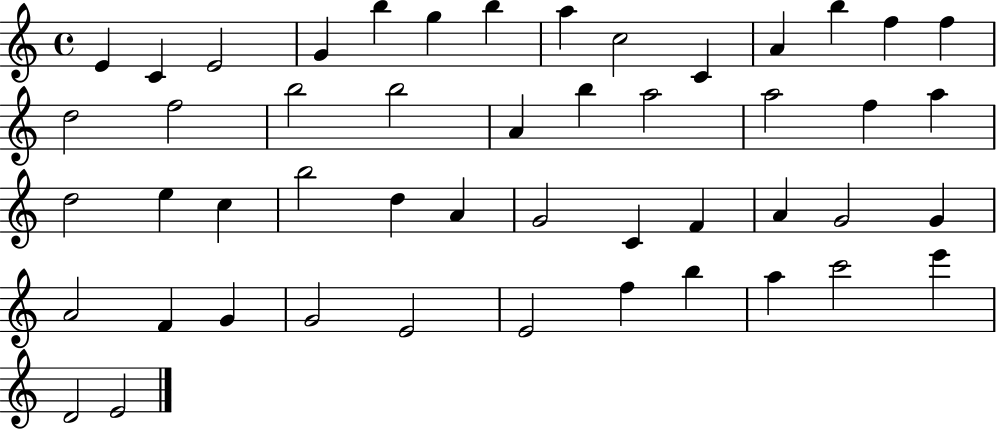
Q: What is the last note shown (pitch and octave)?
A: E4